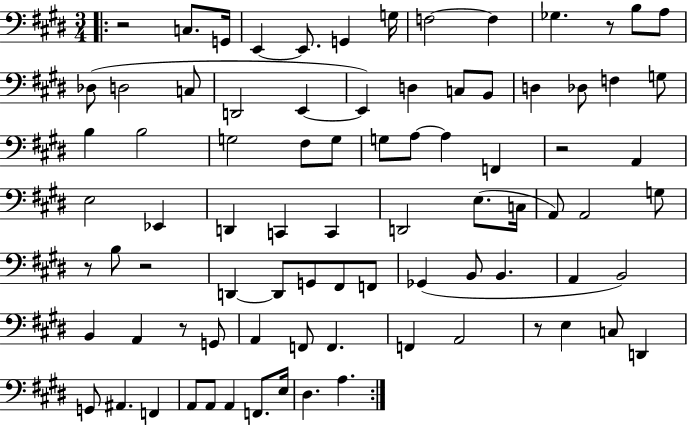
R/h C3/e. G2/s E2/q E2/e. G2/q G3/s F3/h F3/q Gb3/q. R/e B3/e A3/e Db3/e D3/h C3/e D2/h E2/q E2/q D3/q C3/e B2/e D3/q Db3/e F3/q G3/e B3/q B3/h G3/h F#3/e G3/e G3/e A3/e A3/q F2/q R/h A2/q E3/h Eb2/q D2/q C2/q C2/q D2/h E3/e. C3/s A2/e A2/h G3/e R/e B3/e R/h D2/q D2/e G2/e F#2/e F2/e Gb2/q B2/e B2/q. A2/q B2/h B2/q A2/q R/e G2/e A2/q F2/e F2/q. F2/q A2/h R/e E3/q C3/e D2/q G2/e A#2/q. F2/q A2/e A2/e A2/q F2/e. E3/s D#3/q. A3/q.